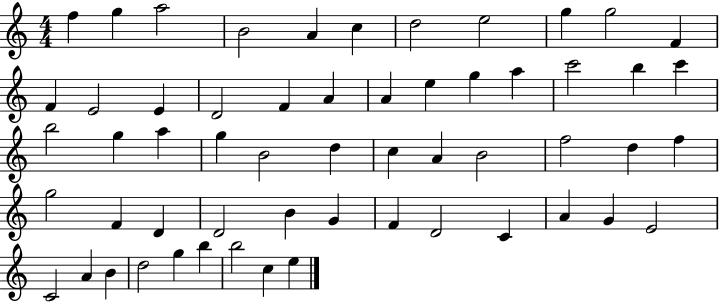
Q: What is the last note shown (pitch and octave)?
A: E5